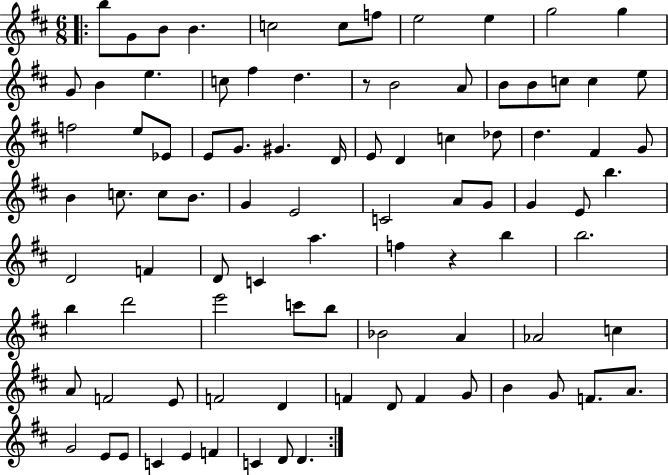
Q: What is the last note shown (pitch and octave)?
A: D4